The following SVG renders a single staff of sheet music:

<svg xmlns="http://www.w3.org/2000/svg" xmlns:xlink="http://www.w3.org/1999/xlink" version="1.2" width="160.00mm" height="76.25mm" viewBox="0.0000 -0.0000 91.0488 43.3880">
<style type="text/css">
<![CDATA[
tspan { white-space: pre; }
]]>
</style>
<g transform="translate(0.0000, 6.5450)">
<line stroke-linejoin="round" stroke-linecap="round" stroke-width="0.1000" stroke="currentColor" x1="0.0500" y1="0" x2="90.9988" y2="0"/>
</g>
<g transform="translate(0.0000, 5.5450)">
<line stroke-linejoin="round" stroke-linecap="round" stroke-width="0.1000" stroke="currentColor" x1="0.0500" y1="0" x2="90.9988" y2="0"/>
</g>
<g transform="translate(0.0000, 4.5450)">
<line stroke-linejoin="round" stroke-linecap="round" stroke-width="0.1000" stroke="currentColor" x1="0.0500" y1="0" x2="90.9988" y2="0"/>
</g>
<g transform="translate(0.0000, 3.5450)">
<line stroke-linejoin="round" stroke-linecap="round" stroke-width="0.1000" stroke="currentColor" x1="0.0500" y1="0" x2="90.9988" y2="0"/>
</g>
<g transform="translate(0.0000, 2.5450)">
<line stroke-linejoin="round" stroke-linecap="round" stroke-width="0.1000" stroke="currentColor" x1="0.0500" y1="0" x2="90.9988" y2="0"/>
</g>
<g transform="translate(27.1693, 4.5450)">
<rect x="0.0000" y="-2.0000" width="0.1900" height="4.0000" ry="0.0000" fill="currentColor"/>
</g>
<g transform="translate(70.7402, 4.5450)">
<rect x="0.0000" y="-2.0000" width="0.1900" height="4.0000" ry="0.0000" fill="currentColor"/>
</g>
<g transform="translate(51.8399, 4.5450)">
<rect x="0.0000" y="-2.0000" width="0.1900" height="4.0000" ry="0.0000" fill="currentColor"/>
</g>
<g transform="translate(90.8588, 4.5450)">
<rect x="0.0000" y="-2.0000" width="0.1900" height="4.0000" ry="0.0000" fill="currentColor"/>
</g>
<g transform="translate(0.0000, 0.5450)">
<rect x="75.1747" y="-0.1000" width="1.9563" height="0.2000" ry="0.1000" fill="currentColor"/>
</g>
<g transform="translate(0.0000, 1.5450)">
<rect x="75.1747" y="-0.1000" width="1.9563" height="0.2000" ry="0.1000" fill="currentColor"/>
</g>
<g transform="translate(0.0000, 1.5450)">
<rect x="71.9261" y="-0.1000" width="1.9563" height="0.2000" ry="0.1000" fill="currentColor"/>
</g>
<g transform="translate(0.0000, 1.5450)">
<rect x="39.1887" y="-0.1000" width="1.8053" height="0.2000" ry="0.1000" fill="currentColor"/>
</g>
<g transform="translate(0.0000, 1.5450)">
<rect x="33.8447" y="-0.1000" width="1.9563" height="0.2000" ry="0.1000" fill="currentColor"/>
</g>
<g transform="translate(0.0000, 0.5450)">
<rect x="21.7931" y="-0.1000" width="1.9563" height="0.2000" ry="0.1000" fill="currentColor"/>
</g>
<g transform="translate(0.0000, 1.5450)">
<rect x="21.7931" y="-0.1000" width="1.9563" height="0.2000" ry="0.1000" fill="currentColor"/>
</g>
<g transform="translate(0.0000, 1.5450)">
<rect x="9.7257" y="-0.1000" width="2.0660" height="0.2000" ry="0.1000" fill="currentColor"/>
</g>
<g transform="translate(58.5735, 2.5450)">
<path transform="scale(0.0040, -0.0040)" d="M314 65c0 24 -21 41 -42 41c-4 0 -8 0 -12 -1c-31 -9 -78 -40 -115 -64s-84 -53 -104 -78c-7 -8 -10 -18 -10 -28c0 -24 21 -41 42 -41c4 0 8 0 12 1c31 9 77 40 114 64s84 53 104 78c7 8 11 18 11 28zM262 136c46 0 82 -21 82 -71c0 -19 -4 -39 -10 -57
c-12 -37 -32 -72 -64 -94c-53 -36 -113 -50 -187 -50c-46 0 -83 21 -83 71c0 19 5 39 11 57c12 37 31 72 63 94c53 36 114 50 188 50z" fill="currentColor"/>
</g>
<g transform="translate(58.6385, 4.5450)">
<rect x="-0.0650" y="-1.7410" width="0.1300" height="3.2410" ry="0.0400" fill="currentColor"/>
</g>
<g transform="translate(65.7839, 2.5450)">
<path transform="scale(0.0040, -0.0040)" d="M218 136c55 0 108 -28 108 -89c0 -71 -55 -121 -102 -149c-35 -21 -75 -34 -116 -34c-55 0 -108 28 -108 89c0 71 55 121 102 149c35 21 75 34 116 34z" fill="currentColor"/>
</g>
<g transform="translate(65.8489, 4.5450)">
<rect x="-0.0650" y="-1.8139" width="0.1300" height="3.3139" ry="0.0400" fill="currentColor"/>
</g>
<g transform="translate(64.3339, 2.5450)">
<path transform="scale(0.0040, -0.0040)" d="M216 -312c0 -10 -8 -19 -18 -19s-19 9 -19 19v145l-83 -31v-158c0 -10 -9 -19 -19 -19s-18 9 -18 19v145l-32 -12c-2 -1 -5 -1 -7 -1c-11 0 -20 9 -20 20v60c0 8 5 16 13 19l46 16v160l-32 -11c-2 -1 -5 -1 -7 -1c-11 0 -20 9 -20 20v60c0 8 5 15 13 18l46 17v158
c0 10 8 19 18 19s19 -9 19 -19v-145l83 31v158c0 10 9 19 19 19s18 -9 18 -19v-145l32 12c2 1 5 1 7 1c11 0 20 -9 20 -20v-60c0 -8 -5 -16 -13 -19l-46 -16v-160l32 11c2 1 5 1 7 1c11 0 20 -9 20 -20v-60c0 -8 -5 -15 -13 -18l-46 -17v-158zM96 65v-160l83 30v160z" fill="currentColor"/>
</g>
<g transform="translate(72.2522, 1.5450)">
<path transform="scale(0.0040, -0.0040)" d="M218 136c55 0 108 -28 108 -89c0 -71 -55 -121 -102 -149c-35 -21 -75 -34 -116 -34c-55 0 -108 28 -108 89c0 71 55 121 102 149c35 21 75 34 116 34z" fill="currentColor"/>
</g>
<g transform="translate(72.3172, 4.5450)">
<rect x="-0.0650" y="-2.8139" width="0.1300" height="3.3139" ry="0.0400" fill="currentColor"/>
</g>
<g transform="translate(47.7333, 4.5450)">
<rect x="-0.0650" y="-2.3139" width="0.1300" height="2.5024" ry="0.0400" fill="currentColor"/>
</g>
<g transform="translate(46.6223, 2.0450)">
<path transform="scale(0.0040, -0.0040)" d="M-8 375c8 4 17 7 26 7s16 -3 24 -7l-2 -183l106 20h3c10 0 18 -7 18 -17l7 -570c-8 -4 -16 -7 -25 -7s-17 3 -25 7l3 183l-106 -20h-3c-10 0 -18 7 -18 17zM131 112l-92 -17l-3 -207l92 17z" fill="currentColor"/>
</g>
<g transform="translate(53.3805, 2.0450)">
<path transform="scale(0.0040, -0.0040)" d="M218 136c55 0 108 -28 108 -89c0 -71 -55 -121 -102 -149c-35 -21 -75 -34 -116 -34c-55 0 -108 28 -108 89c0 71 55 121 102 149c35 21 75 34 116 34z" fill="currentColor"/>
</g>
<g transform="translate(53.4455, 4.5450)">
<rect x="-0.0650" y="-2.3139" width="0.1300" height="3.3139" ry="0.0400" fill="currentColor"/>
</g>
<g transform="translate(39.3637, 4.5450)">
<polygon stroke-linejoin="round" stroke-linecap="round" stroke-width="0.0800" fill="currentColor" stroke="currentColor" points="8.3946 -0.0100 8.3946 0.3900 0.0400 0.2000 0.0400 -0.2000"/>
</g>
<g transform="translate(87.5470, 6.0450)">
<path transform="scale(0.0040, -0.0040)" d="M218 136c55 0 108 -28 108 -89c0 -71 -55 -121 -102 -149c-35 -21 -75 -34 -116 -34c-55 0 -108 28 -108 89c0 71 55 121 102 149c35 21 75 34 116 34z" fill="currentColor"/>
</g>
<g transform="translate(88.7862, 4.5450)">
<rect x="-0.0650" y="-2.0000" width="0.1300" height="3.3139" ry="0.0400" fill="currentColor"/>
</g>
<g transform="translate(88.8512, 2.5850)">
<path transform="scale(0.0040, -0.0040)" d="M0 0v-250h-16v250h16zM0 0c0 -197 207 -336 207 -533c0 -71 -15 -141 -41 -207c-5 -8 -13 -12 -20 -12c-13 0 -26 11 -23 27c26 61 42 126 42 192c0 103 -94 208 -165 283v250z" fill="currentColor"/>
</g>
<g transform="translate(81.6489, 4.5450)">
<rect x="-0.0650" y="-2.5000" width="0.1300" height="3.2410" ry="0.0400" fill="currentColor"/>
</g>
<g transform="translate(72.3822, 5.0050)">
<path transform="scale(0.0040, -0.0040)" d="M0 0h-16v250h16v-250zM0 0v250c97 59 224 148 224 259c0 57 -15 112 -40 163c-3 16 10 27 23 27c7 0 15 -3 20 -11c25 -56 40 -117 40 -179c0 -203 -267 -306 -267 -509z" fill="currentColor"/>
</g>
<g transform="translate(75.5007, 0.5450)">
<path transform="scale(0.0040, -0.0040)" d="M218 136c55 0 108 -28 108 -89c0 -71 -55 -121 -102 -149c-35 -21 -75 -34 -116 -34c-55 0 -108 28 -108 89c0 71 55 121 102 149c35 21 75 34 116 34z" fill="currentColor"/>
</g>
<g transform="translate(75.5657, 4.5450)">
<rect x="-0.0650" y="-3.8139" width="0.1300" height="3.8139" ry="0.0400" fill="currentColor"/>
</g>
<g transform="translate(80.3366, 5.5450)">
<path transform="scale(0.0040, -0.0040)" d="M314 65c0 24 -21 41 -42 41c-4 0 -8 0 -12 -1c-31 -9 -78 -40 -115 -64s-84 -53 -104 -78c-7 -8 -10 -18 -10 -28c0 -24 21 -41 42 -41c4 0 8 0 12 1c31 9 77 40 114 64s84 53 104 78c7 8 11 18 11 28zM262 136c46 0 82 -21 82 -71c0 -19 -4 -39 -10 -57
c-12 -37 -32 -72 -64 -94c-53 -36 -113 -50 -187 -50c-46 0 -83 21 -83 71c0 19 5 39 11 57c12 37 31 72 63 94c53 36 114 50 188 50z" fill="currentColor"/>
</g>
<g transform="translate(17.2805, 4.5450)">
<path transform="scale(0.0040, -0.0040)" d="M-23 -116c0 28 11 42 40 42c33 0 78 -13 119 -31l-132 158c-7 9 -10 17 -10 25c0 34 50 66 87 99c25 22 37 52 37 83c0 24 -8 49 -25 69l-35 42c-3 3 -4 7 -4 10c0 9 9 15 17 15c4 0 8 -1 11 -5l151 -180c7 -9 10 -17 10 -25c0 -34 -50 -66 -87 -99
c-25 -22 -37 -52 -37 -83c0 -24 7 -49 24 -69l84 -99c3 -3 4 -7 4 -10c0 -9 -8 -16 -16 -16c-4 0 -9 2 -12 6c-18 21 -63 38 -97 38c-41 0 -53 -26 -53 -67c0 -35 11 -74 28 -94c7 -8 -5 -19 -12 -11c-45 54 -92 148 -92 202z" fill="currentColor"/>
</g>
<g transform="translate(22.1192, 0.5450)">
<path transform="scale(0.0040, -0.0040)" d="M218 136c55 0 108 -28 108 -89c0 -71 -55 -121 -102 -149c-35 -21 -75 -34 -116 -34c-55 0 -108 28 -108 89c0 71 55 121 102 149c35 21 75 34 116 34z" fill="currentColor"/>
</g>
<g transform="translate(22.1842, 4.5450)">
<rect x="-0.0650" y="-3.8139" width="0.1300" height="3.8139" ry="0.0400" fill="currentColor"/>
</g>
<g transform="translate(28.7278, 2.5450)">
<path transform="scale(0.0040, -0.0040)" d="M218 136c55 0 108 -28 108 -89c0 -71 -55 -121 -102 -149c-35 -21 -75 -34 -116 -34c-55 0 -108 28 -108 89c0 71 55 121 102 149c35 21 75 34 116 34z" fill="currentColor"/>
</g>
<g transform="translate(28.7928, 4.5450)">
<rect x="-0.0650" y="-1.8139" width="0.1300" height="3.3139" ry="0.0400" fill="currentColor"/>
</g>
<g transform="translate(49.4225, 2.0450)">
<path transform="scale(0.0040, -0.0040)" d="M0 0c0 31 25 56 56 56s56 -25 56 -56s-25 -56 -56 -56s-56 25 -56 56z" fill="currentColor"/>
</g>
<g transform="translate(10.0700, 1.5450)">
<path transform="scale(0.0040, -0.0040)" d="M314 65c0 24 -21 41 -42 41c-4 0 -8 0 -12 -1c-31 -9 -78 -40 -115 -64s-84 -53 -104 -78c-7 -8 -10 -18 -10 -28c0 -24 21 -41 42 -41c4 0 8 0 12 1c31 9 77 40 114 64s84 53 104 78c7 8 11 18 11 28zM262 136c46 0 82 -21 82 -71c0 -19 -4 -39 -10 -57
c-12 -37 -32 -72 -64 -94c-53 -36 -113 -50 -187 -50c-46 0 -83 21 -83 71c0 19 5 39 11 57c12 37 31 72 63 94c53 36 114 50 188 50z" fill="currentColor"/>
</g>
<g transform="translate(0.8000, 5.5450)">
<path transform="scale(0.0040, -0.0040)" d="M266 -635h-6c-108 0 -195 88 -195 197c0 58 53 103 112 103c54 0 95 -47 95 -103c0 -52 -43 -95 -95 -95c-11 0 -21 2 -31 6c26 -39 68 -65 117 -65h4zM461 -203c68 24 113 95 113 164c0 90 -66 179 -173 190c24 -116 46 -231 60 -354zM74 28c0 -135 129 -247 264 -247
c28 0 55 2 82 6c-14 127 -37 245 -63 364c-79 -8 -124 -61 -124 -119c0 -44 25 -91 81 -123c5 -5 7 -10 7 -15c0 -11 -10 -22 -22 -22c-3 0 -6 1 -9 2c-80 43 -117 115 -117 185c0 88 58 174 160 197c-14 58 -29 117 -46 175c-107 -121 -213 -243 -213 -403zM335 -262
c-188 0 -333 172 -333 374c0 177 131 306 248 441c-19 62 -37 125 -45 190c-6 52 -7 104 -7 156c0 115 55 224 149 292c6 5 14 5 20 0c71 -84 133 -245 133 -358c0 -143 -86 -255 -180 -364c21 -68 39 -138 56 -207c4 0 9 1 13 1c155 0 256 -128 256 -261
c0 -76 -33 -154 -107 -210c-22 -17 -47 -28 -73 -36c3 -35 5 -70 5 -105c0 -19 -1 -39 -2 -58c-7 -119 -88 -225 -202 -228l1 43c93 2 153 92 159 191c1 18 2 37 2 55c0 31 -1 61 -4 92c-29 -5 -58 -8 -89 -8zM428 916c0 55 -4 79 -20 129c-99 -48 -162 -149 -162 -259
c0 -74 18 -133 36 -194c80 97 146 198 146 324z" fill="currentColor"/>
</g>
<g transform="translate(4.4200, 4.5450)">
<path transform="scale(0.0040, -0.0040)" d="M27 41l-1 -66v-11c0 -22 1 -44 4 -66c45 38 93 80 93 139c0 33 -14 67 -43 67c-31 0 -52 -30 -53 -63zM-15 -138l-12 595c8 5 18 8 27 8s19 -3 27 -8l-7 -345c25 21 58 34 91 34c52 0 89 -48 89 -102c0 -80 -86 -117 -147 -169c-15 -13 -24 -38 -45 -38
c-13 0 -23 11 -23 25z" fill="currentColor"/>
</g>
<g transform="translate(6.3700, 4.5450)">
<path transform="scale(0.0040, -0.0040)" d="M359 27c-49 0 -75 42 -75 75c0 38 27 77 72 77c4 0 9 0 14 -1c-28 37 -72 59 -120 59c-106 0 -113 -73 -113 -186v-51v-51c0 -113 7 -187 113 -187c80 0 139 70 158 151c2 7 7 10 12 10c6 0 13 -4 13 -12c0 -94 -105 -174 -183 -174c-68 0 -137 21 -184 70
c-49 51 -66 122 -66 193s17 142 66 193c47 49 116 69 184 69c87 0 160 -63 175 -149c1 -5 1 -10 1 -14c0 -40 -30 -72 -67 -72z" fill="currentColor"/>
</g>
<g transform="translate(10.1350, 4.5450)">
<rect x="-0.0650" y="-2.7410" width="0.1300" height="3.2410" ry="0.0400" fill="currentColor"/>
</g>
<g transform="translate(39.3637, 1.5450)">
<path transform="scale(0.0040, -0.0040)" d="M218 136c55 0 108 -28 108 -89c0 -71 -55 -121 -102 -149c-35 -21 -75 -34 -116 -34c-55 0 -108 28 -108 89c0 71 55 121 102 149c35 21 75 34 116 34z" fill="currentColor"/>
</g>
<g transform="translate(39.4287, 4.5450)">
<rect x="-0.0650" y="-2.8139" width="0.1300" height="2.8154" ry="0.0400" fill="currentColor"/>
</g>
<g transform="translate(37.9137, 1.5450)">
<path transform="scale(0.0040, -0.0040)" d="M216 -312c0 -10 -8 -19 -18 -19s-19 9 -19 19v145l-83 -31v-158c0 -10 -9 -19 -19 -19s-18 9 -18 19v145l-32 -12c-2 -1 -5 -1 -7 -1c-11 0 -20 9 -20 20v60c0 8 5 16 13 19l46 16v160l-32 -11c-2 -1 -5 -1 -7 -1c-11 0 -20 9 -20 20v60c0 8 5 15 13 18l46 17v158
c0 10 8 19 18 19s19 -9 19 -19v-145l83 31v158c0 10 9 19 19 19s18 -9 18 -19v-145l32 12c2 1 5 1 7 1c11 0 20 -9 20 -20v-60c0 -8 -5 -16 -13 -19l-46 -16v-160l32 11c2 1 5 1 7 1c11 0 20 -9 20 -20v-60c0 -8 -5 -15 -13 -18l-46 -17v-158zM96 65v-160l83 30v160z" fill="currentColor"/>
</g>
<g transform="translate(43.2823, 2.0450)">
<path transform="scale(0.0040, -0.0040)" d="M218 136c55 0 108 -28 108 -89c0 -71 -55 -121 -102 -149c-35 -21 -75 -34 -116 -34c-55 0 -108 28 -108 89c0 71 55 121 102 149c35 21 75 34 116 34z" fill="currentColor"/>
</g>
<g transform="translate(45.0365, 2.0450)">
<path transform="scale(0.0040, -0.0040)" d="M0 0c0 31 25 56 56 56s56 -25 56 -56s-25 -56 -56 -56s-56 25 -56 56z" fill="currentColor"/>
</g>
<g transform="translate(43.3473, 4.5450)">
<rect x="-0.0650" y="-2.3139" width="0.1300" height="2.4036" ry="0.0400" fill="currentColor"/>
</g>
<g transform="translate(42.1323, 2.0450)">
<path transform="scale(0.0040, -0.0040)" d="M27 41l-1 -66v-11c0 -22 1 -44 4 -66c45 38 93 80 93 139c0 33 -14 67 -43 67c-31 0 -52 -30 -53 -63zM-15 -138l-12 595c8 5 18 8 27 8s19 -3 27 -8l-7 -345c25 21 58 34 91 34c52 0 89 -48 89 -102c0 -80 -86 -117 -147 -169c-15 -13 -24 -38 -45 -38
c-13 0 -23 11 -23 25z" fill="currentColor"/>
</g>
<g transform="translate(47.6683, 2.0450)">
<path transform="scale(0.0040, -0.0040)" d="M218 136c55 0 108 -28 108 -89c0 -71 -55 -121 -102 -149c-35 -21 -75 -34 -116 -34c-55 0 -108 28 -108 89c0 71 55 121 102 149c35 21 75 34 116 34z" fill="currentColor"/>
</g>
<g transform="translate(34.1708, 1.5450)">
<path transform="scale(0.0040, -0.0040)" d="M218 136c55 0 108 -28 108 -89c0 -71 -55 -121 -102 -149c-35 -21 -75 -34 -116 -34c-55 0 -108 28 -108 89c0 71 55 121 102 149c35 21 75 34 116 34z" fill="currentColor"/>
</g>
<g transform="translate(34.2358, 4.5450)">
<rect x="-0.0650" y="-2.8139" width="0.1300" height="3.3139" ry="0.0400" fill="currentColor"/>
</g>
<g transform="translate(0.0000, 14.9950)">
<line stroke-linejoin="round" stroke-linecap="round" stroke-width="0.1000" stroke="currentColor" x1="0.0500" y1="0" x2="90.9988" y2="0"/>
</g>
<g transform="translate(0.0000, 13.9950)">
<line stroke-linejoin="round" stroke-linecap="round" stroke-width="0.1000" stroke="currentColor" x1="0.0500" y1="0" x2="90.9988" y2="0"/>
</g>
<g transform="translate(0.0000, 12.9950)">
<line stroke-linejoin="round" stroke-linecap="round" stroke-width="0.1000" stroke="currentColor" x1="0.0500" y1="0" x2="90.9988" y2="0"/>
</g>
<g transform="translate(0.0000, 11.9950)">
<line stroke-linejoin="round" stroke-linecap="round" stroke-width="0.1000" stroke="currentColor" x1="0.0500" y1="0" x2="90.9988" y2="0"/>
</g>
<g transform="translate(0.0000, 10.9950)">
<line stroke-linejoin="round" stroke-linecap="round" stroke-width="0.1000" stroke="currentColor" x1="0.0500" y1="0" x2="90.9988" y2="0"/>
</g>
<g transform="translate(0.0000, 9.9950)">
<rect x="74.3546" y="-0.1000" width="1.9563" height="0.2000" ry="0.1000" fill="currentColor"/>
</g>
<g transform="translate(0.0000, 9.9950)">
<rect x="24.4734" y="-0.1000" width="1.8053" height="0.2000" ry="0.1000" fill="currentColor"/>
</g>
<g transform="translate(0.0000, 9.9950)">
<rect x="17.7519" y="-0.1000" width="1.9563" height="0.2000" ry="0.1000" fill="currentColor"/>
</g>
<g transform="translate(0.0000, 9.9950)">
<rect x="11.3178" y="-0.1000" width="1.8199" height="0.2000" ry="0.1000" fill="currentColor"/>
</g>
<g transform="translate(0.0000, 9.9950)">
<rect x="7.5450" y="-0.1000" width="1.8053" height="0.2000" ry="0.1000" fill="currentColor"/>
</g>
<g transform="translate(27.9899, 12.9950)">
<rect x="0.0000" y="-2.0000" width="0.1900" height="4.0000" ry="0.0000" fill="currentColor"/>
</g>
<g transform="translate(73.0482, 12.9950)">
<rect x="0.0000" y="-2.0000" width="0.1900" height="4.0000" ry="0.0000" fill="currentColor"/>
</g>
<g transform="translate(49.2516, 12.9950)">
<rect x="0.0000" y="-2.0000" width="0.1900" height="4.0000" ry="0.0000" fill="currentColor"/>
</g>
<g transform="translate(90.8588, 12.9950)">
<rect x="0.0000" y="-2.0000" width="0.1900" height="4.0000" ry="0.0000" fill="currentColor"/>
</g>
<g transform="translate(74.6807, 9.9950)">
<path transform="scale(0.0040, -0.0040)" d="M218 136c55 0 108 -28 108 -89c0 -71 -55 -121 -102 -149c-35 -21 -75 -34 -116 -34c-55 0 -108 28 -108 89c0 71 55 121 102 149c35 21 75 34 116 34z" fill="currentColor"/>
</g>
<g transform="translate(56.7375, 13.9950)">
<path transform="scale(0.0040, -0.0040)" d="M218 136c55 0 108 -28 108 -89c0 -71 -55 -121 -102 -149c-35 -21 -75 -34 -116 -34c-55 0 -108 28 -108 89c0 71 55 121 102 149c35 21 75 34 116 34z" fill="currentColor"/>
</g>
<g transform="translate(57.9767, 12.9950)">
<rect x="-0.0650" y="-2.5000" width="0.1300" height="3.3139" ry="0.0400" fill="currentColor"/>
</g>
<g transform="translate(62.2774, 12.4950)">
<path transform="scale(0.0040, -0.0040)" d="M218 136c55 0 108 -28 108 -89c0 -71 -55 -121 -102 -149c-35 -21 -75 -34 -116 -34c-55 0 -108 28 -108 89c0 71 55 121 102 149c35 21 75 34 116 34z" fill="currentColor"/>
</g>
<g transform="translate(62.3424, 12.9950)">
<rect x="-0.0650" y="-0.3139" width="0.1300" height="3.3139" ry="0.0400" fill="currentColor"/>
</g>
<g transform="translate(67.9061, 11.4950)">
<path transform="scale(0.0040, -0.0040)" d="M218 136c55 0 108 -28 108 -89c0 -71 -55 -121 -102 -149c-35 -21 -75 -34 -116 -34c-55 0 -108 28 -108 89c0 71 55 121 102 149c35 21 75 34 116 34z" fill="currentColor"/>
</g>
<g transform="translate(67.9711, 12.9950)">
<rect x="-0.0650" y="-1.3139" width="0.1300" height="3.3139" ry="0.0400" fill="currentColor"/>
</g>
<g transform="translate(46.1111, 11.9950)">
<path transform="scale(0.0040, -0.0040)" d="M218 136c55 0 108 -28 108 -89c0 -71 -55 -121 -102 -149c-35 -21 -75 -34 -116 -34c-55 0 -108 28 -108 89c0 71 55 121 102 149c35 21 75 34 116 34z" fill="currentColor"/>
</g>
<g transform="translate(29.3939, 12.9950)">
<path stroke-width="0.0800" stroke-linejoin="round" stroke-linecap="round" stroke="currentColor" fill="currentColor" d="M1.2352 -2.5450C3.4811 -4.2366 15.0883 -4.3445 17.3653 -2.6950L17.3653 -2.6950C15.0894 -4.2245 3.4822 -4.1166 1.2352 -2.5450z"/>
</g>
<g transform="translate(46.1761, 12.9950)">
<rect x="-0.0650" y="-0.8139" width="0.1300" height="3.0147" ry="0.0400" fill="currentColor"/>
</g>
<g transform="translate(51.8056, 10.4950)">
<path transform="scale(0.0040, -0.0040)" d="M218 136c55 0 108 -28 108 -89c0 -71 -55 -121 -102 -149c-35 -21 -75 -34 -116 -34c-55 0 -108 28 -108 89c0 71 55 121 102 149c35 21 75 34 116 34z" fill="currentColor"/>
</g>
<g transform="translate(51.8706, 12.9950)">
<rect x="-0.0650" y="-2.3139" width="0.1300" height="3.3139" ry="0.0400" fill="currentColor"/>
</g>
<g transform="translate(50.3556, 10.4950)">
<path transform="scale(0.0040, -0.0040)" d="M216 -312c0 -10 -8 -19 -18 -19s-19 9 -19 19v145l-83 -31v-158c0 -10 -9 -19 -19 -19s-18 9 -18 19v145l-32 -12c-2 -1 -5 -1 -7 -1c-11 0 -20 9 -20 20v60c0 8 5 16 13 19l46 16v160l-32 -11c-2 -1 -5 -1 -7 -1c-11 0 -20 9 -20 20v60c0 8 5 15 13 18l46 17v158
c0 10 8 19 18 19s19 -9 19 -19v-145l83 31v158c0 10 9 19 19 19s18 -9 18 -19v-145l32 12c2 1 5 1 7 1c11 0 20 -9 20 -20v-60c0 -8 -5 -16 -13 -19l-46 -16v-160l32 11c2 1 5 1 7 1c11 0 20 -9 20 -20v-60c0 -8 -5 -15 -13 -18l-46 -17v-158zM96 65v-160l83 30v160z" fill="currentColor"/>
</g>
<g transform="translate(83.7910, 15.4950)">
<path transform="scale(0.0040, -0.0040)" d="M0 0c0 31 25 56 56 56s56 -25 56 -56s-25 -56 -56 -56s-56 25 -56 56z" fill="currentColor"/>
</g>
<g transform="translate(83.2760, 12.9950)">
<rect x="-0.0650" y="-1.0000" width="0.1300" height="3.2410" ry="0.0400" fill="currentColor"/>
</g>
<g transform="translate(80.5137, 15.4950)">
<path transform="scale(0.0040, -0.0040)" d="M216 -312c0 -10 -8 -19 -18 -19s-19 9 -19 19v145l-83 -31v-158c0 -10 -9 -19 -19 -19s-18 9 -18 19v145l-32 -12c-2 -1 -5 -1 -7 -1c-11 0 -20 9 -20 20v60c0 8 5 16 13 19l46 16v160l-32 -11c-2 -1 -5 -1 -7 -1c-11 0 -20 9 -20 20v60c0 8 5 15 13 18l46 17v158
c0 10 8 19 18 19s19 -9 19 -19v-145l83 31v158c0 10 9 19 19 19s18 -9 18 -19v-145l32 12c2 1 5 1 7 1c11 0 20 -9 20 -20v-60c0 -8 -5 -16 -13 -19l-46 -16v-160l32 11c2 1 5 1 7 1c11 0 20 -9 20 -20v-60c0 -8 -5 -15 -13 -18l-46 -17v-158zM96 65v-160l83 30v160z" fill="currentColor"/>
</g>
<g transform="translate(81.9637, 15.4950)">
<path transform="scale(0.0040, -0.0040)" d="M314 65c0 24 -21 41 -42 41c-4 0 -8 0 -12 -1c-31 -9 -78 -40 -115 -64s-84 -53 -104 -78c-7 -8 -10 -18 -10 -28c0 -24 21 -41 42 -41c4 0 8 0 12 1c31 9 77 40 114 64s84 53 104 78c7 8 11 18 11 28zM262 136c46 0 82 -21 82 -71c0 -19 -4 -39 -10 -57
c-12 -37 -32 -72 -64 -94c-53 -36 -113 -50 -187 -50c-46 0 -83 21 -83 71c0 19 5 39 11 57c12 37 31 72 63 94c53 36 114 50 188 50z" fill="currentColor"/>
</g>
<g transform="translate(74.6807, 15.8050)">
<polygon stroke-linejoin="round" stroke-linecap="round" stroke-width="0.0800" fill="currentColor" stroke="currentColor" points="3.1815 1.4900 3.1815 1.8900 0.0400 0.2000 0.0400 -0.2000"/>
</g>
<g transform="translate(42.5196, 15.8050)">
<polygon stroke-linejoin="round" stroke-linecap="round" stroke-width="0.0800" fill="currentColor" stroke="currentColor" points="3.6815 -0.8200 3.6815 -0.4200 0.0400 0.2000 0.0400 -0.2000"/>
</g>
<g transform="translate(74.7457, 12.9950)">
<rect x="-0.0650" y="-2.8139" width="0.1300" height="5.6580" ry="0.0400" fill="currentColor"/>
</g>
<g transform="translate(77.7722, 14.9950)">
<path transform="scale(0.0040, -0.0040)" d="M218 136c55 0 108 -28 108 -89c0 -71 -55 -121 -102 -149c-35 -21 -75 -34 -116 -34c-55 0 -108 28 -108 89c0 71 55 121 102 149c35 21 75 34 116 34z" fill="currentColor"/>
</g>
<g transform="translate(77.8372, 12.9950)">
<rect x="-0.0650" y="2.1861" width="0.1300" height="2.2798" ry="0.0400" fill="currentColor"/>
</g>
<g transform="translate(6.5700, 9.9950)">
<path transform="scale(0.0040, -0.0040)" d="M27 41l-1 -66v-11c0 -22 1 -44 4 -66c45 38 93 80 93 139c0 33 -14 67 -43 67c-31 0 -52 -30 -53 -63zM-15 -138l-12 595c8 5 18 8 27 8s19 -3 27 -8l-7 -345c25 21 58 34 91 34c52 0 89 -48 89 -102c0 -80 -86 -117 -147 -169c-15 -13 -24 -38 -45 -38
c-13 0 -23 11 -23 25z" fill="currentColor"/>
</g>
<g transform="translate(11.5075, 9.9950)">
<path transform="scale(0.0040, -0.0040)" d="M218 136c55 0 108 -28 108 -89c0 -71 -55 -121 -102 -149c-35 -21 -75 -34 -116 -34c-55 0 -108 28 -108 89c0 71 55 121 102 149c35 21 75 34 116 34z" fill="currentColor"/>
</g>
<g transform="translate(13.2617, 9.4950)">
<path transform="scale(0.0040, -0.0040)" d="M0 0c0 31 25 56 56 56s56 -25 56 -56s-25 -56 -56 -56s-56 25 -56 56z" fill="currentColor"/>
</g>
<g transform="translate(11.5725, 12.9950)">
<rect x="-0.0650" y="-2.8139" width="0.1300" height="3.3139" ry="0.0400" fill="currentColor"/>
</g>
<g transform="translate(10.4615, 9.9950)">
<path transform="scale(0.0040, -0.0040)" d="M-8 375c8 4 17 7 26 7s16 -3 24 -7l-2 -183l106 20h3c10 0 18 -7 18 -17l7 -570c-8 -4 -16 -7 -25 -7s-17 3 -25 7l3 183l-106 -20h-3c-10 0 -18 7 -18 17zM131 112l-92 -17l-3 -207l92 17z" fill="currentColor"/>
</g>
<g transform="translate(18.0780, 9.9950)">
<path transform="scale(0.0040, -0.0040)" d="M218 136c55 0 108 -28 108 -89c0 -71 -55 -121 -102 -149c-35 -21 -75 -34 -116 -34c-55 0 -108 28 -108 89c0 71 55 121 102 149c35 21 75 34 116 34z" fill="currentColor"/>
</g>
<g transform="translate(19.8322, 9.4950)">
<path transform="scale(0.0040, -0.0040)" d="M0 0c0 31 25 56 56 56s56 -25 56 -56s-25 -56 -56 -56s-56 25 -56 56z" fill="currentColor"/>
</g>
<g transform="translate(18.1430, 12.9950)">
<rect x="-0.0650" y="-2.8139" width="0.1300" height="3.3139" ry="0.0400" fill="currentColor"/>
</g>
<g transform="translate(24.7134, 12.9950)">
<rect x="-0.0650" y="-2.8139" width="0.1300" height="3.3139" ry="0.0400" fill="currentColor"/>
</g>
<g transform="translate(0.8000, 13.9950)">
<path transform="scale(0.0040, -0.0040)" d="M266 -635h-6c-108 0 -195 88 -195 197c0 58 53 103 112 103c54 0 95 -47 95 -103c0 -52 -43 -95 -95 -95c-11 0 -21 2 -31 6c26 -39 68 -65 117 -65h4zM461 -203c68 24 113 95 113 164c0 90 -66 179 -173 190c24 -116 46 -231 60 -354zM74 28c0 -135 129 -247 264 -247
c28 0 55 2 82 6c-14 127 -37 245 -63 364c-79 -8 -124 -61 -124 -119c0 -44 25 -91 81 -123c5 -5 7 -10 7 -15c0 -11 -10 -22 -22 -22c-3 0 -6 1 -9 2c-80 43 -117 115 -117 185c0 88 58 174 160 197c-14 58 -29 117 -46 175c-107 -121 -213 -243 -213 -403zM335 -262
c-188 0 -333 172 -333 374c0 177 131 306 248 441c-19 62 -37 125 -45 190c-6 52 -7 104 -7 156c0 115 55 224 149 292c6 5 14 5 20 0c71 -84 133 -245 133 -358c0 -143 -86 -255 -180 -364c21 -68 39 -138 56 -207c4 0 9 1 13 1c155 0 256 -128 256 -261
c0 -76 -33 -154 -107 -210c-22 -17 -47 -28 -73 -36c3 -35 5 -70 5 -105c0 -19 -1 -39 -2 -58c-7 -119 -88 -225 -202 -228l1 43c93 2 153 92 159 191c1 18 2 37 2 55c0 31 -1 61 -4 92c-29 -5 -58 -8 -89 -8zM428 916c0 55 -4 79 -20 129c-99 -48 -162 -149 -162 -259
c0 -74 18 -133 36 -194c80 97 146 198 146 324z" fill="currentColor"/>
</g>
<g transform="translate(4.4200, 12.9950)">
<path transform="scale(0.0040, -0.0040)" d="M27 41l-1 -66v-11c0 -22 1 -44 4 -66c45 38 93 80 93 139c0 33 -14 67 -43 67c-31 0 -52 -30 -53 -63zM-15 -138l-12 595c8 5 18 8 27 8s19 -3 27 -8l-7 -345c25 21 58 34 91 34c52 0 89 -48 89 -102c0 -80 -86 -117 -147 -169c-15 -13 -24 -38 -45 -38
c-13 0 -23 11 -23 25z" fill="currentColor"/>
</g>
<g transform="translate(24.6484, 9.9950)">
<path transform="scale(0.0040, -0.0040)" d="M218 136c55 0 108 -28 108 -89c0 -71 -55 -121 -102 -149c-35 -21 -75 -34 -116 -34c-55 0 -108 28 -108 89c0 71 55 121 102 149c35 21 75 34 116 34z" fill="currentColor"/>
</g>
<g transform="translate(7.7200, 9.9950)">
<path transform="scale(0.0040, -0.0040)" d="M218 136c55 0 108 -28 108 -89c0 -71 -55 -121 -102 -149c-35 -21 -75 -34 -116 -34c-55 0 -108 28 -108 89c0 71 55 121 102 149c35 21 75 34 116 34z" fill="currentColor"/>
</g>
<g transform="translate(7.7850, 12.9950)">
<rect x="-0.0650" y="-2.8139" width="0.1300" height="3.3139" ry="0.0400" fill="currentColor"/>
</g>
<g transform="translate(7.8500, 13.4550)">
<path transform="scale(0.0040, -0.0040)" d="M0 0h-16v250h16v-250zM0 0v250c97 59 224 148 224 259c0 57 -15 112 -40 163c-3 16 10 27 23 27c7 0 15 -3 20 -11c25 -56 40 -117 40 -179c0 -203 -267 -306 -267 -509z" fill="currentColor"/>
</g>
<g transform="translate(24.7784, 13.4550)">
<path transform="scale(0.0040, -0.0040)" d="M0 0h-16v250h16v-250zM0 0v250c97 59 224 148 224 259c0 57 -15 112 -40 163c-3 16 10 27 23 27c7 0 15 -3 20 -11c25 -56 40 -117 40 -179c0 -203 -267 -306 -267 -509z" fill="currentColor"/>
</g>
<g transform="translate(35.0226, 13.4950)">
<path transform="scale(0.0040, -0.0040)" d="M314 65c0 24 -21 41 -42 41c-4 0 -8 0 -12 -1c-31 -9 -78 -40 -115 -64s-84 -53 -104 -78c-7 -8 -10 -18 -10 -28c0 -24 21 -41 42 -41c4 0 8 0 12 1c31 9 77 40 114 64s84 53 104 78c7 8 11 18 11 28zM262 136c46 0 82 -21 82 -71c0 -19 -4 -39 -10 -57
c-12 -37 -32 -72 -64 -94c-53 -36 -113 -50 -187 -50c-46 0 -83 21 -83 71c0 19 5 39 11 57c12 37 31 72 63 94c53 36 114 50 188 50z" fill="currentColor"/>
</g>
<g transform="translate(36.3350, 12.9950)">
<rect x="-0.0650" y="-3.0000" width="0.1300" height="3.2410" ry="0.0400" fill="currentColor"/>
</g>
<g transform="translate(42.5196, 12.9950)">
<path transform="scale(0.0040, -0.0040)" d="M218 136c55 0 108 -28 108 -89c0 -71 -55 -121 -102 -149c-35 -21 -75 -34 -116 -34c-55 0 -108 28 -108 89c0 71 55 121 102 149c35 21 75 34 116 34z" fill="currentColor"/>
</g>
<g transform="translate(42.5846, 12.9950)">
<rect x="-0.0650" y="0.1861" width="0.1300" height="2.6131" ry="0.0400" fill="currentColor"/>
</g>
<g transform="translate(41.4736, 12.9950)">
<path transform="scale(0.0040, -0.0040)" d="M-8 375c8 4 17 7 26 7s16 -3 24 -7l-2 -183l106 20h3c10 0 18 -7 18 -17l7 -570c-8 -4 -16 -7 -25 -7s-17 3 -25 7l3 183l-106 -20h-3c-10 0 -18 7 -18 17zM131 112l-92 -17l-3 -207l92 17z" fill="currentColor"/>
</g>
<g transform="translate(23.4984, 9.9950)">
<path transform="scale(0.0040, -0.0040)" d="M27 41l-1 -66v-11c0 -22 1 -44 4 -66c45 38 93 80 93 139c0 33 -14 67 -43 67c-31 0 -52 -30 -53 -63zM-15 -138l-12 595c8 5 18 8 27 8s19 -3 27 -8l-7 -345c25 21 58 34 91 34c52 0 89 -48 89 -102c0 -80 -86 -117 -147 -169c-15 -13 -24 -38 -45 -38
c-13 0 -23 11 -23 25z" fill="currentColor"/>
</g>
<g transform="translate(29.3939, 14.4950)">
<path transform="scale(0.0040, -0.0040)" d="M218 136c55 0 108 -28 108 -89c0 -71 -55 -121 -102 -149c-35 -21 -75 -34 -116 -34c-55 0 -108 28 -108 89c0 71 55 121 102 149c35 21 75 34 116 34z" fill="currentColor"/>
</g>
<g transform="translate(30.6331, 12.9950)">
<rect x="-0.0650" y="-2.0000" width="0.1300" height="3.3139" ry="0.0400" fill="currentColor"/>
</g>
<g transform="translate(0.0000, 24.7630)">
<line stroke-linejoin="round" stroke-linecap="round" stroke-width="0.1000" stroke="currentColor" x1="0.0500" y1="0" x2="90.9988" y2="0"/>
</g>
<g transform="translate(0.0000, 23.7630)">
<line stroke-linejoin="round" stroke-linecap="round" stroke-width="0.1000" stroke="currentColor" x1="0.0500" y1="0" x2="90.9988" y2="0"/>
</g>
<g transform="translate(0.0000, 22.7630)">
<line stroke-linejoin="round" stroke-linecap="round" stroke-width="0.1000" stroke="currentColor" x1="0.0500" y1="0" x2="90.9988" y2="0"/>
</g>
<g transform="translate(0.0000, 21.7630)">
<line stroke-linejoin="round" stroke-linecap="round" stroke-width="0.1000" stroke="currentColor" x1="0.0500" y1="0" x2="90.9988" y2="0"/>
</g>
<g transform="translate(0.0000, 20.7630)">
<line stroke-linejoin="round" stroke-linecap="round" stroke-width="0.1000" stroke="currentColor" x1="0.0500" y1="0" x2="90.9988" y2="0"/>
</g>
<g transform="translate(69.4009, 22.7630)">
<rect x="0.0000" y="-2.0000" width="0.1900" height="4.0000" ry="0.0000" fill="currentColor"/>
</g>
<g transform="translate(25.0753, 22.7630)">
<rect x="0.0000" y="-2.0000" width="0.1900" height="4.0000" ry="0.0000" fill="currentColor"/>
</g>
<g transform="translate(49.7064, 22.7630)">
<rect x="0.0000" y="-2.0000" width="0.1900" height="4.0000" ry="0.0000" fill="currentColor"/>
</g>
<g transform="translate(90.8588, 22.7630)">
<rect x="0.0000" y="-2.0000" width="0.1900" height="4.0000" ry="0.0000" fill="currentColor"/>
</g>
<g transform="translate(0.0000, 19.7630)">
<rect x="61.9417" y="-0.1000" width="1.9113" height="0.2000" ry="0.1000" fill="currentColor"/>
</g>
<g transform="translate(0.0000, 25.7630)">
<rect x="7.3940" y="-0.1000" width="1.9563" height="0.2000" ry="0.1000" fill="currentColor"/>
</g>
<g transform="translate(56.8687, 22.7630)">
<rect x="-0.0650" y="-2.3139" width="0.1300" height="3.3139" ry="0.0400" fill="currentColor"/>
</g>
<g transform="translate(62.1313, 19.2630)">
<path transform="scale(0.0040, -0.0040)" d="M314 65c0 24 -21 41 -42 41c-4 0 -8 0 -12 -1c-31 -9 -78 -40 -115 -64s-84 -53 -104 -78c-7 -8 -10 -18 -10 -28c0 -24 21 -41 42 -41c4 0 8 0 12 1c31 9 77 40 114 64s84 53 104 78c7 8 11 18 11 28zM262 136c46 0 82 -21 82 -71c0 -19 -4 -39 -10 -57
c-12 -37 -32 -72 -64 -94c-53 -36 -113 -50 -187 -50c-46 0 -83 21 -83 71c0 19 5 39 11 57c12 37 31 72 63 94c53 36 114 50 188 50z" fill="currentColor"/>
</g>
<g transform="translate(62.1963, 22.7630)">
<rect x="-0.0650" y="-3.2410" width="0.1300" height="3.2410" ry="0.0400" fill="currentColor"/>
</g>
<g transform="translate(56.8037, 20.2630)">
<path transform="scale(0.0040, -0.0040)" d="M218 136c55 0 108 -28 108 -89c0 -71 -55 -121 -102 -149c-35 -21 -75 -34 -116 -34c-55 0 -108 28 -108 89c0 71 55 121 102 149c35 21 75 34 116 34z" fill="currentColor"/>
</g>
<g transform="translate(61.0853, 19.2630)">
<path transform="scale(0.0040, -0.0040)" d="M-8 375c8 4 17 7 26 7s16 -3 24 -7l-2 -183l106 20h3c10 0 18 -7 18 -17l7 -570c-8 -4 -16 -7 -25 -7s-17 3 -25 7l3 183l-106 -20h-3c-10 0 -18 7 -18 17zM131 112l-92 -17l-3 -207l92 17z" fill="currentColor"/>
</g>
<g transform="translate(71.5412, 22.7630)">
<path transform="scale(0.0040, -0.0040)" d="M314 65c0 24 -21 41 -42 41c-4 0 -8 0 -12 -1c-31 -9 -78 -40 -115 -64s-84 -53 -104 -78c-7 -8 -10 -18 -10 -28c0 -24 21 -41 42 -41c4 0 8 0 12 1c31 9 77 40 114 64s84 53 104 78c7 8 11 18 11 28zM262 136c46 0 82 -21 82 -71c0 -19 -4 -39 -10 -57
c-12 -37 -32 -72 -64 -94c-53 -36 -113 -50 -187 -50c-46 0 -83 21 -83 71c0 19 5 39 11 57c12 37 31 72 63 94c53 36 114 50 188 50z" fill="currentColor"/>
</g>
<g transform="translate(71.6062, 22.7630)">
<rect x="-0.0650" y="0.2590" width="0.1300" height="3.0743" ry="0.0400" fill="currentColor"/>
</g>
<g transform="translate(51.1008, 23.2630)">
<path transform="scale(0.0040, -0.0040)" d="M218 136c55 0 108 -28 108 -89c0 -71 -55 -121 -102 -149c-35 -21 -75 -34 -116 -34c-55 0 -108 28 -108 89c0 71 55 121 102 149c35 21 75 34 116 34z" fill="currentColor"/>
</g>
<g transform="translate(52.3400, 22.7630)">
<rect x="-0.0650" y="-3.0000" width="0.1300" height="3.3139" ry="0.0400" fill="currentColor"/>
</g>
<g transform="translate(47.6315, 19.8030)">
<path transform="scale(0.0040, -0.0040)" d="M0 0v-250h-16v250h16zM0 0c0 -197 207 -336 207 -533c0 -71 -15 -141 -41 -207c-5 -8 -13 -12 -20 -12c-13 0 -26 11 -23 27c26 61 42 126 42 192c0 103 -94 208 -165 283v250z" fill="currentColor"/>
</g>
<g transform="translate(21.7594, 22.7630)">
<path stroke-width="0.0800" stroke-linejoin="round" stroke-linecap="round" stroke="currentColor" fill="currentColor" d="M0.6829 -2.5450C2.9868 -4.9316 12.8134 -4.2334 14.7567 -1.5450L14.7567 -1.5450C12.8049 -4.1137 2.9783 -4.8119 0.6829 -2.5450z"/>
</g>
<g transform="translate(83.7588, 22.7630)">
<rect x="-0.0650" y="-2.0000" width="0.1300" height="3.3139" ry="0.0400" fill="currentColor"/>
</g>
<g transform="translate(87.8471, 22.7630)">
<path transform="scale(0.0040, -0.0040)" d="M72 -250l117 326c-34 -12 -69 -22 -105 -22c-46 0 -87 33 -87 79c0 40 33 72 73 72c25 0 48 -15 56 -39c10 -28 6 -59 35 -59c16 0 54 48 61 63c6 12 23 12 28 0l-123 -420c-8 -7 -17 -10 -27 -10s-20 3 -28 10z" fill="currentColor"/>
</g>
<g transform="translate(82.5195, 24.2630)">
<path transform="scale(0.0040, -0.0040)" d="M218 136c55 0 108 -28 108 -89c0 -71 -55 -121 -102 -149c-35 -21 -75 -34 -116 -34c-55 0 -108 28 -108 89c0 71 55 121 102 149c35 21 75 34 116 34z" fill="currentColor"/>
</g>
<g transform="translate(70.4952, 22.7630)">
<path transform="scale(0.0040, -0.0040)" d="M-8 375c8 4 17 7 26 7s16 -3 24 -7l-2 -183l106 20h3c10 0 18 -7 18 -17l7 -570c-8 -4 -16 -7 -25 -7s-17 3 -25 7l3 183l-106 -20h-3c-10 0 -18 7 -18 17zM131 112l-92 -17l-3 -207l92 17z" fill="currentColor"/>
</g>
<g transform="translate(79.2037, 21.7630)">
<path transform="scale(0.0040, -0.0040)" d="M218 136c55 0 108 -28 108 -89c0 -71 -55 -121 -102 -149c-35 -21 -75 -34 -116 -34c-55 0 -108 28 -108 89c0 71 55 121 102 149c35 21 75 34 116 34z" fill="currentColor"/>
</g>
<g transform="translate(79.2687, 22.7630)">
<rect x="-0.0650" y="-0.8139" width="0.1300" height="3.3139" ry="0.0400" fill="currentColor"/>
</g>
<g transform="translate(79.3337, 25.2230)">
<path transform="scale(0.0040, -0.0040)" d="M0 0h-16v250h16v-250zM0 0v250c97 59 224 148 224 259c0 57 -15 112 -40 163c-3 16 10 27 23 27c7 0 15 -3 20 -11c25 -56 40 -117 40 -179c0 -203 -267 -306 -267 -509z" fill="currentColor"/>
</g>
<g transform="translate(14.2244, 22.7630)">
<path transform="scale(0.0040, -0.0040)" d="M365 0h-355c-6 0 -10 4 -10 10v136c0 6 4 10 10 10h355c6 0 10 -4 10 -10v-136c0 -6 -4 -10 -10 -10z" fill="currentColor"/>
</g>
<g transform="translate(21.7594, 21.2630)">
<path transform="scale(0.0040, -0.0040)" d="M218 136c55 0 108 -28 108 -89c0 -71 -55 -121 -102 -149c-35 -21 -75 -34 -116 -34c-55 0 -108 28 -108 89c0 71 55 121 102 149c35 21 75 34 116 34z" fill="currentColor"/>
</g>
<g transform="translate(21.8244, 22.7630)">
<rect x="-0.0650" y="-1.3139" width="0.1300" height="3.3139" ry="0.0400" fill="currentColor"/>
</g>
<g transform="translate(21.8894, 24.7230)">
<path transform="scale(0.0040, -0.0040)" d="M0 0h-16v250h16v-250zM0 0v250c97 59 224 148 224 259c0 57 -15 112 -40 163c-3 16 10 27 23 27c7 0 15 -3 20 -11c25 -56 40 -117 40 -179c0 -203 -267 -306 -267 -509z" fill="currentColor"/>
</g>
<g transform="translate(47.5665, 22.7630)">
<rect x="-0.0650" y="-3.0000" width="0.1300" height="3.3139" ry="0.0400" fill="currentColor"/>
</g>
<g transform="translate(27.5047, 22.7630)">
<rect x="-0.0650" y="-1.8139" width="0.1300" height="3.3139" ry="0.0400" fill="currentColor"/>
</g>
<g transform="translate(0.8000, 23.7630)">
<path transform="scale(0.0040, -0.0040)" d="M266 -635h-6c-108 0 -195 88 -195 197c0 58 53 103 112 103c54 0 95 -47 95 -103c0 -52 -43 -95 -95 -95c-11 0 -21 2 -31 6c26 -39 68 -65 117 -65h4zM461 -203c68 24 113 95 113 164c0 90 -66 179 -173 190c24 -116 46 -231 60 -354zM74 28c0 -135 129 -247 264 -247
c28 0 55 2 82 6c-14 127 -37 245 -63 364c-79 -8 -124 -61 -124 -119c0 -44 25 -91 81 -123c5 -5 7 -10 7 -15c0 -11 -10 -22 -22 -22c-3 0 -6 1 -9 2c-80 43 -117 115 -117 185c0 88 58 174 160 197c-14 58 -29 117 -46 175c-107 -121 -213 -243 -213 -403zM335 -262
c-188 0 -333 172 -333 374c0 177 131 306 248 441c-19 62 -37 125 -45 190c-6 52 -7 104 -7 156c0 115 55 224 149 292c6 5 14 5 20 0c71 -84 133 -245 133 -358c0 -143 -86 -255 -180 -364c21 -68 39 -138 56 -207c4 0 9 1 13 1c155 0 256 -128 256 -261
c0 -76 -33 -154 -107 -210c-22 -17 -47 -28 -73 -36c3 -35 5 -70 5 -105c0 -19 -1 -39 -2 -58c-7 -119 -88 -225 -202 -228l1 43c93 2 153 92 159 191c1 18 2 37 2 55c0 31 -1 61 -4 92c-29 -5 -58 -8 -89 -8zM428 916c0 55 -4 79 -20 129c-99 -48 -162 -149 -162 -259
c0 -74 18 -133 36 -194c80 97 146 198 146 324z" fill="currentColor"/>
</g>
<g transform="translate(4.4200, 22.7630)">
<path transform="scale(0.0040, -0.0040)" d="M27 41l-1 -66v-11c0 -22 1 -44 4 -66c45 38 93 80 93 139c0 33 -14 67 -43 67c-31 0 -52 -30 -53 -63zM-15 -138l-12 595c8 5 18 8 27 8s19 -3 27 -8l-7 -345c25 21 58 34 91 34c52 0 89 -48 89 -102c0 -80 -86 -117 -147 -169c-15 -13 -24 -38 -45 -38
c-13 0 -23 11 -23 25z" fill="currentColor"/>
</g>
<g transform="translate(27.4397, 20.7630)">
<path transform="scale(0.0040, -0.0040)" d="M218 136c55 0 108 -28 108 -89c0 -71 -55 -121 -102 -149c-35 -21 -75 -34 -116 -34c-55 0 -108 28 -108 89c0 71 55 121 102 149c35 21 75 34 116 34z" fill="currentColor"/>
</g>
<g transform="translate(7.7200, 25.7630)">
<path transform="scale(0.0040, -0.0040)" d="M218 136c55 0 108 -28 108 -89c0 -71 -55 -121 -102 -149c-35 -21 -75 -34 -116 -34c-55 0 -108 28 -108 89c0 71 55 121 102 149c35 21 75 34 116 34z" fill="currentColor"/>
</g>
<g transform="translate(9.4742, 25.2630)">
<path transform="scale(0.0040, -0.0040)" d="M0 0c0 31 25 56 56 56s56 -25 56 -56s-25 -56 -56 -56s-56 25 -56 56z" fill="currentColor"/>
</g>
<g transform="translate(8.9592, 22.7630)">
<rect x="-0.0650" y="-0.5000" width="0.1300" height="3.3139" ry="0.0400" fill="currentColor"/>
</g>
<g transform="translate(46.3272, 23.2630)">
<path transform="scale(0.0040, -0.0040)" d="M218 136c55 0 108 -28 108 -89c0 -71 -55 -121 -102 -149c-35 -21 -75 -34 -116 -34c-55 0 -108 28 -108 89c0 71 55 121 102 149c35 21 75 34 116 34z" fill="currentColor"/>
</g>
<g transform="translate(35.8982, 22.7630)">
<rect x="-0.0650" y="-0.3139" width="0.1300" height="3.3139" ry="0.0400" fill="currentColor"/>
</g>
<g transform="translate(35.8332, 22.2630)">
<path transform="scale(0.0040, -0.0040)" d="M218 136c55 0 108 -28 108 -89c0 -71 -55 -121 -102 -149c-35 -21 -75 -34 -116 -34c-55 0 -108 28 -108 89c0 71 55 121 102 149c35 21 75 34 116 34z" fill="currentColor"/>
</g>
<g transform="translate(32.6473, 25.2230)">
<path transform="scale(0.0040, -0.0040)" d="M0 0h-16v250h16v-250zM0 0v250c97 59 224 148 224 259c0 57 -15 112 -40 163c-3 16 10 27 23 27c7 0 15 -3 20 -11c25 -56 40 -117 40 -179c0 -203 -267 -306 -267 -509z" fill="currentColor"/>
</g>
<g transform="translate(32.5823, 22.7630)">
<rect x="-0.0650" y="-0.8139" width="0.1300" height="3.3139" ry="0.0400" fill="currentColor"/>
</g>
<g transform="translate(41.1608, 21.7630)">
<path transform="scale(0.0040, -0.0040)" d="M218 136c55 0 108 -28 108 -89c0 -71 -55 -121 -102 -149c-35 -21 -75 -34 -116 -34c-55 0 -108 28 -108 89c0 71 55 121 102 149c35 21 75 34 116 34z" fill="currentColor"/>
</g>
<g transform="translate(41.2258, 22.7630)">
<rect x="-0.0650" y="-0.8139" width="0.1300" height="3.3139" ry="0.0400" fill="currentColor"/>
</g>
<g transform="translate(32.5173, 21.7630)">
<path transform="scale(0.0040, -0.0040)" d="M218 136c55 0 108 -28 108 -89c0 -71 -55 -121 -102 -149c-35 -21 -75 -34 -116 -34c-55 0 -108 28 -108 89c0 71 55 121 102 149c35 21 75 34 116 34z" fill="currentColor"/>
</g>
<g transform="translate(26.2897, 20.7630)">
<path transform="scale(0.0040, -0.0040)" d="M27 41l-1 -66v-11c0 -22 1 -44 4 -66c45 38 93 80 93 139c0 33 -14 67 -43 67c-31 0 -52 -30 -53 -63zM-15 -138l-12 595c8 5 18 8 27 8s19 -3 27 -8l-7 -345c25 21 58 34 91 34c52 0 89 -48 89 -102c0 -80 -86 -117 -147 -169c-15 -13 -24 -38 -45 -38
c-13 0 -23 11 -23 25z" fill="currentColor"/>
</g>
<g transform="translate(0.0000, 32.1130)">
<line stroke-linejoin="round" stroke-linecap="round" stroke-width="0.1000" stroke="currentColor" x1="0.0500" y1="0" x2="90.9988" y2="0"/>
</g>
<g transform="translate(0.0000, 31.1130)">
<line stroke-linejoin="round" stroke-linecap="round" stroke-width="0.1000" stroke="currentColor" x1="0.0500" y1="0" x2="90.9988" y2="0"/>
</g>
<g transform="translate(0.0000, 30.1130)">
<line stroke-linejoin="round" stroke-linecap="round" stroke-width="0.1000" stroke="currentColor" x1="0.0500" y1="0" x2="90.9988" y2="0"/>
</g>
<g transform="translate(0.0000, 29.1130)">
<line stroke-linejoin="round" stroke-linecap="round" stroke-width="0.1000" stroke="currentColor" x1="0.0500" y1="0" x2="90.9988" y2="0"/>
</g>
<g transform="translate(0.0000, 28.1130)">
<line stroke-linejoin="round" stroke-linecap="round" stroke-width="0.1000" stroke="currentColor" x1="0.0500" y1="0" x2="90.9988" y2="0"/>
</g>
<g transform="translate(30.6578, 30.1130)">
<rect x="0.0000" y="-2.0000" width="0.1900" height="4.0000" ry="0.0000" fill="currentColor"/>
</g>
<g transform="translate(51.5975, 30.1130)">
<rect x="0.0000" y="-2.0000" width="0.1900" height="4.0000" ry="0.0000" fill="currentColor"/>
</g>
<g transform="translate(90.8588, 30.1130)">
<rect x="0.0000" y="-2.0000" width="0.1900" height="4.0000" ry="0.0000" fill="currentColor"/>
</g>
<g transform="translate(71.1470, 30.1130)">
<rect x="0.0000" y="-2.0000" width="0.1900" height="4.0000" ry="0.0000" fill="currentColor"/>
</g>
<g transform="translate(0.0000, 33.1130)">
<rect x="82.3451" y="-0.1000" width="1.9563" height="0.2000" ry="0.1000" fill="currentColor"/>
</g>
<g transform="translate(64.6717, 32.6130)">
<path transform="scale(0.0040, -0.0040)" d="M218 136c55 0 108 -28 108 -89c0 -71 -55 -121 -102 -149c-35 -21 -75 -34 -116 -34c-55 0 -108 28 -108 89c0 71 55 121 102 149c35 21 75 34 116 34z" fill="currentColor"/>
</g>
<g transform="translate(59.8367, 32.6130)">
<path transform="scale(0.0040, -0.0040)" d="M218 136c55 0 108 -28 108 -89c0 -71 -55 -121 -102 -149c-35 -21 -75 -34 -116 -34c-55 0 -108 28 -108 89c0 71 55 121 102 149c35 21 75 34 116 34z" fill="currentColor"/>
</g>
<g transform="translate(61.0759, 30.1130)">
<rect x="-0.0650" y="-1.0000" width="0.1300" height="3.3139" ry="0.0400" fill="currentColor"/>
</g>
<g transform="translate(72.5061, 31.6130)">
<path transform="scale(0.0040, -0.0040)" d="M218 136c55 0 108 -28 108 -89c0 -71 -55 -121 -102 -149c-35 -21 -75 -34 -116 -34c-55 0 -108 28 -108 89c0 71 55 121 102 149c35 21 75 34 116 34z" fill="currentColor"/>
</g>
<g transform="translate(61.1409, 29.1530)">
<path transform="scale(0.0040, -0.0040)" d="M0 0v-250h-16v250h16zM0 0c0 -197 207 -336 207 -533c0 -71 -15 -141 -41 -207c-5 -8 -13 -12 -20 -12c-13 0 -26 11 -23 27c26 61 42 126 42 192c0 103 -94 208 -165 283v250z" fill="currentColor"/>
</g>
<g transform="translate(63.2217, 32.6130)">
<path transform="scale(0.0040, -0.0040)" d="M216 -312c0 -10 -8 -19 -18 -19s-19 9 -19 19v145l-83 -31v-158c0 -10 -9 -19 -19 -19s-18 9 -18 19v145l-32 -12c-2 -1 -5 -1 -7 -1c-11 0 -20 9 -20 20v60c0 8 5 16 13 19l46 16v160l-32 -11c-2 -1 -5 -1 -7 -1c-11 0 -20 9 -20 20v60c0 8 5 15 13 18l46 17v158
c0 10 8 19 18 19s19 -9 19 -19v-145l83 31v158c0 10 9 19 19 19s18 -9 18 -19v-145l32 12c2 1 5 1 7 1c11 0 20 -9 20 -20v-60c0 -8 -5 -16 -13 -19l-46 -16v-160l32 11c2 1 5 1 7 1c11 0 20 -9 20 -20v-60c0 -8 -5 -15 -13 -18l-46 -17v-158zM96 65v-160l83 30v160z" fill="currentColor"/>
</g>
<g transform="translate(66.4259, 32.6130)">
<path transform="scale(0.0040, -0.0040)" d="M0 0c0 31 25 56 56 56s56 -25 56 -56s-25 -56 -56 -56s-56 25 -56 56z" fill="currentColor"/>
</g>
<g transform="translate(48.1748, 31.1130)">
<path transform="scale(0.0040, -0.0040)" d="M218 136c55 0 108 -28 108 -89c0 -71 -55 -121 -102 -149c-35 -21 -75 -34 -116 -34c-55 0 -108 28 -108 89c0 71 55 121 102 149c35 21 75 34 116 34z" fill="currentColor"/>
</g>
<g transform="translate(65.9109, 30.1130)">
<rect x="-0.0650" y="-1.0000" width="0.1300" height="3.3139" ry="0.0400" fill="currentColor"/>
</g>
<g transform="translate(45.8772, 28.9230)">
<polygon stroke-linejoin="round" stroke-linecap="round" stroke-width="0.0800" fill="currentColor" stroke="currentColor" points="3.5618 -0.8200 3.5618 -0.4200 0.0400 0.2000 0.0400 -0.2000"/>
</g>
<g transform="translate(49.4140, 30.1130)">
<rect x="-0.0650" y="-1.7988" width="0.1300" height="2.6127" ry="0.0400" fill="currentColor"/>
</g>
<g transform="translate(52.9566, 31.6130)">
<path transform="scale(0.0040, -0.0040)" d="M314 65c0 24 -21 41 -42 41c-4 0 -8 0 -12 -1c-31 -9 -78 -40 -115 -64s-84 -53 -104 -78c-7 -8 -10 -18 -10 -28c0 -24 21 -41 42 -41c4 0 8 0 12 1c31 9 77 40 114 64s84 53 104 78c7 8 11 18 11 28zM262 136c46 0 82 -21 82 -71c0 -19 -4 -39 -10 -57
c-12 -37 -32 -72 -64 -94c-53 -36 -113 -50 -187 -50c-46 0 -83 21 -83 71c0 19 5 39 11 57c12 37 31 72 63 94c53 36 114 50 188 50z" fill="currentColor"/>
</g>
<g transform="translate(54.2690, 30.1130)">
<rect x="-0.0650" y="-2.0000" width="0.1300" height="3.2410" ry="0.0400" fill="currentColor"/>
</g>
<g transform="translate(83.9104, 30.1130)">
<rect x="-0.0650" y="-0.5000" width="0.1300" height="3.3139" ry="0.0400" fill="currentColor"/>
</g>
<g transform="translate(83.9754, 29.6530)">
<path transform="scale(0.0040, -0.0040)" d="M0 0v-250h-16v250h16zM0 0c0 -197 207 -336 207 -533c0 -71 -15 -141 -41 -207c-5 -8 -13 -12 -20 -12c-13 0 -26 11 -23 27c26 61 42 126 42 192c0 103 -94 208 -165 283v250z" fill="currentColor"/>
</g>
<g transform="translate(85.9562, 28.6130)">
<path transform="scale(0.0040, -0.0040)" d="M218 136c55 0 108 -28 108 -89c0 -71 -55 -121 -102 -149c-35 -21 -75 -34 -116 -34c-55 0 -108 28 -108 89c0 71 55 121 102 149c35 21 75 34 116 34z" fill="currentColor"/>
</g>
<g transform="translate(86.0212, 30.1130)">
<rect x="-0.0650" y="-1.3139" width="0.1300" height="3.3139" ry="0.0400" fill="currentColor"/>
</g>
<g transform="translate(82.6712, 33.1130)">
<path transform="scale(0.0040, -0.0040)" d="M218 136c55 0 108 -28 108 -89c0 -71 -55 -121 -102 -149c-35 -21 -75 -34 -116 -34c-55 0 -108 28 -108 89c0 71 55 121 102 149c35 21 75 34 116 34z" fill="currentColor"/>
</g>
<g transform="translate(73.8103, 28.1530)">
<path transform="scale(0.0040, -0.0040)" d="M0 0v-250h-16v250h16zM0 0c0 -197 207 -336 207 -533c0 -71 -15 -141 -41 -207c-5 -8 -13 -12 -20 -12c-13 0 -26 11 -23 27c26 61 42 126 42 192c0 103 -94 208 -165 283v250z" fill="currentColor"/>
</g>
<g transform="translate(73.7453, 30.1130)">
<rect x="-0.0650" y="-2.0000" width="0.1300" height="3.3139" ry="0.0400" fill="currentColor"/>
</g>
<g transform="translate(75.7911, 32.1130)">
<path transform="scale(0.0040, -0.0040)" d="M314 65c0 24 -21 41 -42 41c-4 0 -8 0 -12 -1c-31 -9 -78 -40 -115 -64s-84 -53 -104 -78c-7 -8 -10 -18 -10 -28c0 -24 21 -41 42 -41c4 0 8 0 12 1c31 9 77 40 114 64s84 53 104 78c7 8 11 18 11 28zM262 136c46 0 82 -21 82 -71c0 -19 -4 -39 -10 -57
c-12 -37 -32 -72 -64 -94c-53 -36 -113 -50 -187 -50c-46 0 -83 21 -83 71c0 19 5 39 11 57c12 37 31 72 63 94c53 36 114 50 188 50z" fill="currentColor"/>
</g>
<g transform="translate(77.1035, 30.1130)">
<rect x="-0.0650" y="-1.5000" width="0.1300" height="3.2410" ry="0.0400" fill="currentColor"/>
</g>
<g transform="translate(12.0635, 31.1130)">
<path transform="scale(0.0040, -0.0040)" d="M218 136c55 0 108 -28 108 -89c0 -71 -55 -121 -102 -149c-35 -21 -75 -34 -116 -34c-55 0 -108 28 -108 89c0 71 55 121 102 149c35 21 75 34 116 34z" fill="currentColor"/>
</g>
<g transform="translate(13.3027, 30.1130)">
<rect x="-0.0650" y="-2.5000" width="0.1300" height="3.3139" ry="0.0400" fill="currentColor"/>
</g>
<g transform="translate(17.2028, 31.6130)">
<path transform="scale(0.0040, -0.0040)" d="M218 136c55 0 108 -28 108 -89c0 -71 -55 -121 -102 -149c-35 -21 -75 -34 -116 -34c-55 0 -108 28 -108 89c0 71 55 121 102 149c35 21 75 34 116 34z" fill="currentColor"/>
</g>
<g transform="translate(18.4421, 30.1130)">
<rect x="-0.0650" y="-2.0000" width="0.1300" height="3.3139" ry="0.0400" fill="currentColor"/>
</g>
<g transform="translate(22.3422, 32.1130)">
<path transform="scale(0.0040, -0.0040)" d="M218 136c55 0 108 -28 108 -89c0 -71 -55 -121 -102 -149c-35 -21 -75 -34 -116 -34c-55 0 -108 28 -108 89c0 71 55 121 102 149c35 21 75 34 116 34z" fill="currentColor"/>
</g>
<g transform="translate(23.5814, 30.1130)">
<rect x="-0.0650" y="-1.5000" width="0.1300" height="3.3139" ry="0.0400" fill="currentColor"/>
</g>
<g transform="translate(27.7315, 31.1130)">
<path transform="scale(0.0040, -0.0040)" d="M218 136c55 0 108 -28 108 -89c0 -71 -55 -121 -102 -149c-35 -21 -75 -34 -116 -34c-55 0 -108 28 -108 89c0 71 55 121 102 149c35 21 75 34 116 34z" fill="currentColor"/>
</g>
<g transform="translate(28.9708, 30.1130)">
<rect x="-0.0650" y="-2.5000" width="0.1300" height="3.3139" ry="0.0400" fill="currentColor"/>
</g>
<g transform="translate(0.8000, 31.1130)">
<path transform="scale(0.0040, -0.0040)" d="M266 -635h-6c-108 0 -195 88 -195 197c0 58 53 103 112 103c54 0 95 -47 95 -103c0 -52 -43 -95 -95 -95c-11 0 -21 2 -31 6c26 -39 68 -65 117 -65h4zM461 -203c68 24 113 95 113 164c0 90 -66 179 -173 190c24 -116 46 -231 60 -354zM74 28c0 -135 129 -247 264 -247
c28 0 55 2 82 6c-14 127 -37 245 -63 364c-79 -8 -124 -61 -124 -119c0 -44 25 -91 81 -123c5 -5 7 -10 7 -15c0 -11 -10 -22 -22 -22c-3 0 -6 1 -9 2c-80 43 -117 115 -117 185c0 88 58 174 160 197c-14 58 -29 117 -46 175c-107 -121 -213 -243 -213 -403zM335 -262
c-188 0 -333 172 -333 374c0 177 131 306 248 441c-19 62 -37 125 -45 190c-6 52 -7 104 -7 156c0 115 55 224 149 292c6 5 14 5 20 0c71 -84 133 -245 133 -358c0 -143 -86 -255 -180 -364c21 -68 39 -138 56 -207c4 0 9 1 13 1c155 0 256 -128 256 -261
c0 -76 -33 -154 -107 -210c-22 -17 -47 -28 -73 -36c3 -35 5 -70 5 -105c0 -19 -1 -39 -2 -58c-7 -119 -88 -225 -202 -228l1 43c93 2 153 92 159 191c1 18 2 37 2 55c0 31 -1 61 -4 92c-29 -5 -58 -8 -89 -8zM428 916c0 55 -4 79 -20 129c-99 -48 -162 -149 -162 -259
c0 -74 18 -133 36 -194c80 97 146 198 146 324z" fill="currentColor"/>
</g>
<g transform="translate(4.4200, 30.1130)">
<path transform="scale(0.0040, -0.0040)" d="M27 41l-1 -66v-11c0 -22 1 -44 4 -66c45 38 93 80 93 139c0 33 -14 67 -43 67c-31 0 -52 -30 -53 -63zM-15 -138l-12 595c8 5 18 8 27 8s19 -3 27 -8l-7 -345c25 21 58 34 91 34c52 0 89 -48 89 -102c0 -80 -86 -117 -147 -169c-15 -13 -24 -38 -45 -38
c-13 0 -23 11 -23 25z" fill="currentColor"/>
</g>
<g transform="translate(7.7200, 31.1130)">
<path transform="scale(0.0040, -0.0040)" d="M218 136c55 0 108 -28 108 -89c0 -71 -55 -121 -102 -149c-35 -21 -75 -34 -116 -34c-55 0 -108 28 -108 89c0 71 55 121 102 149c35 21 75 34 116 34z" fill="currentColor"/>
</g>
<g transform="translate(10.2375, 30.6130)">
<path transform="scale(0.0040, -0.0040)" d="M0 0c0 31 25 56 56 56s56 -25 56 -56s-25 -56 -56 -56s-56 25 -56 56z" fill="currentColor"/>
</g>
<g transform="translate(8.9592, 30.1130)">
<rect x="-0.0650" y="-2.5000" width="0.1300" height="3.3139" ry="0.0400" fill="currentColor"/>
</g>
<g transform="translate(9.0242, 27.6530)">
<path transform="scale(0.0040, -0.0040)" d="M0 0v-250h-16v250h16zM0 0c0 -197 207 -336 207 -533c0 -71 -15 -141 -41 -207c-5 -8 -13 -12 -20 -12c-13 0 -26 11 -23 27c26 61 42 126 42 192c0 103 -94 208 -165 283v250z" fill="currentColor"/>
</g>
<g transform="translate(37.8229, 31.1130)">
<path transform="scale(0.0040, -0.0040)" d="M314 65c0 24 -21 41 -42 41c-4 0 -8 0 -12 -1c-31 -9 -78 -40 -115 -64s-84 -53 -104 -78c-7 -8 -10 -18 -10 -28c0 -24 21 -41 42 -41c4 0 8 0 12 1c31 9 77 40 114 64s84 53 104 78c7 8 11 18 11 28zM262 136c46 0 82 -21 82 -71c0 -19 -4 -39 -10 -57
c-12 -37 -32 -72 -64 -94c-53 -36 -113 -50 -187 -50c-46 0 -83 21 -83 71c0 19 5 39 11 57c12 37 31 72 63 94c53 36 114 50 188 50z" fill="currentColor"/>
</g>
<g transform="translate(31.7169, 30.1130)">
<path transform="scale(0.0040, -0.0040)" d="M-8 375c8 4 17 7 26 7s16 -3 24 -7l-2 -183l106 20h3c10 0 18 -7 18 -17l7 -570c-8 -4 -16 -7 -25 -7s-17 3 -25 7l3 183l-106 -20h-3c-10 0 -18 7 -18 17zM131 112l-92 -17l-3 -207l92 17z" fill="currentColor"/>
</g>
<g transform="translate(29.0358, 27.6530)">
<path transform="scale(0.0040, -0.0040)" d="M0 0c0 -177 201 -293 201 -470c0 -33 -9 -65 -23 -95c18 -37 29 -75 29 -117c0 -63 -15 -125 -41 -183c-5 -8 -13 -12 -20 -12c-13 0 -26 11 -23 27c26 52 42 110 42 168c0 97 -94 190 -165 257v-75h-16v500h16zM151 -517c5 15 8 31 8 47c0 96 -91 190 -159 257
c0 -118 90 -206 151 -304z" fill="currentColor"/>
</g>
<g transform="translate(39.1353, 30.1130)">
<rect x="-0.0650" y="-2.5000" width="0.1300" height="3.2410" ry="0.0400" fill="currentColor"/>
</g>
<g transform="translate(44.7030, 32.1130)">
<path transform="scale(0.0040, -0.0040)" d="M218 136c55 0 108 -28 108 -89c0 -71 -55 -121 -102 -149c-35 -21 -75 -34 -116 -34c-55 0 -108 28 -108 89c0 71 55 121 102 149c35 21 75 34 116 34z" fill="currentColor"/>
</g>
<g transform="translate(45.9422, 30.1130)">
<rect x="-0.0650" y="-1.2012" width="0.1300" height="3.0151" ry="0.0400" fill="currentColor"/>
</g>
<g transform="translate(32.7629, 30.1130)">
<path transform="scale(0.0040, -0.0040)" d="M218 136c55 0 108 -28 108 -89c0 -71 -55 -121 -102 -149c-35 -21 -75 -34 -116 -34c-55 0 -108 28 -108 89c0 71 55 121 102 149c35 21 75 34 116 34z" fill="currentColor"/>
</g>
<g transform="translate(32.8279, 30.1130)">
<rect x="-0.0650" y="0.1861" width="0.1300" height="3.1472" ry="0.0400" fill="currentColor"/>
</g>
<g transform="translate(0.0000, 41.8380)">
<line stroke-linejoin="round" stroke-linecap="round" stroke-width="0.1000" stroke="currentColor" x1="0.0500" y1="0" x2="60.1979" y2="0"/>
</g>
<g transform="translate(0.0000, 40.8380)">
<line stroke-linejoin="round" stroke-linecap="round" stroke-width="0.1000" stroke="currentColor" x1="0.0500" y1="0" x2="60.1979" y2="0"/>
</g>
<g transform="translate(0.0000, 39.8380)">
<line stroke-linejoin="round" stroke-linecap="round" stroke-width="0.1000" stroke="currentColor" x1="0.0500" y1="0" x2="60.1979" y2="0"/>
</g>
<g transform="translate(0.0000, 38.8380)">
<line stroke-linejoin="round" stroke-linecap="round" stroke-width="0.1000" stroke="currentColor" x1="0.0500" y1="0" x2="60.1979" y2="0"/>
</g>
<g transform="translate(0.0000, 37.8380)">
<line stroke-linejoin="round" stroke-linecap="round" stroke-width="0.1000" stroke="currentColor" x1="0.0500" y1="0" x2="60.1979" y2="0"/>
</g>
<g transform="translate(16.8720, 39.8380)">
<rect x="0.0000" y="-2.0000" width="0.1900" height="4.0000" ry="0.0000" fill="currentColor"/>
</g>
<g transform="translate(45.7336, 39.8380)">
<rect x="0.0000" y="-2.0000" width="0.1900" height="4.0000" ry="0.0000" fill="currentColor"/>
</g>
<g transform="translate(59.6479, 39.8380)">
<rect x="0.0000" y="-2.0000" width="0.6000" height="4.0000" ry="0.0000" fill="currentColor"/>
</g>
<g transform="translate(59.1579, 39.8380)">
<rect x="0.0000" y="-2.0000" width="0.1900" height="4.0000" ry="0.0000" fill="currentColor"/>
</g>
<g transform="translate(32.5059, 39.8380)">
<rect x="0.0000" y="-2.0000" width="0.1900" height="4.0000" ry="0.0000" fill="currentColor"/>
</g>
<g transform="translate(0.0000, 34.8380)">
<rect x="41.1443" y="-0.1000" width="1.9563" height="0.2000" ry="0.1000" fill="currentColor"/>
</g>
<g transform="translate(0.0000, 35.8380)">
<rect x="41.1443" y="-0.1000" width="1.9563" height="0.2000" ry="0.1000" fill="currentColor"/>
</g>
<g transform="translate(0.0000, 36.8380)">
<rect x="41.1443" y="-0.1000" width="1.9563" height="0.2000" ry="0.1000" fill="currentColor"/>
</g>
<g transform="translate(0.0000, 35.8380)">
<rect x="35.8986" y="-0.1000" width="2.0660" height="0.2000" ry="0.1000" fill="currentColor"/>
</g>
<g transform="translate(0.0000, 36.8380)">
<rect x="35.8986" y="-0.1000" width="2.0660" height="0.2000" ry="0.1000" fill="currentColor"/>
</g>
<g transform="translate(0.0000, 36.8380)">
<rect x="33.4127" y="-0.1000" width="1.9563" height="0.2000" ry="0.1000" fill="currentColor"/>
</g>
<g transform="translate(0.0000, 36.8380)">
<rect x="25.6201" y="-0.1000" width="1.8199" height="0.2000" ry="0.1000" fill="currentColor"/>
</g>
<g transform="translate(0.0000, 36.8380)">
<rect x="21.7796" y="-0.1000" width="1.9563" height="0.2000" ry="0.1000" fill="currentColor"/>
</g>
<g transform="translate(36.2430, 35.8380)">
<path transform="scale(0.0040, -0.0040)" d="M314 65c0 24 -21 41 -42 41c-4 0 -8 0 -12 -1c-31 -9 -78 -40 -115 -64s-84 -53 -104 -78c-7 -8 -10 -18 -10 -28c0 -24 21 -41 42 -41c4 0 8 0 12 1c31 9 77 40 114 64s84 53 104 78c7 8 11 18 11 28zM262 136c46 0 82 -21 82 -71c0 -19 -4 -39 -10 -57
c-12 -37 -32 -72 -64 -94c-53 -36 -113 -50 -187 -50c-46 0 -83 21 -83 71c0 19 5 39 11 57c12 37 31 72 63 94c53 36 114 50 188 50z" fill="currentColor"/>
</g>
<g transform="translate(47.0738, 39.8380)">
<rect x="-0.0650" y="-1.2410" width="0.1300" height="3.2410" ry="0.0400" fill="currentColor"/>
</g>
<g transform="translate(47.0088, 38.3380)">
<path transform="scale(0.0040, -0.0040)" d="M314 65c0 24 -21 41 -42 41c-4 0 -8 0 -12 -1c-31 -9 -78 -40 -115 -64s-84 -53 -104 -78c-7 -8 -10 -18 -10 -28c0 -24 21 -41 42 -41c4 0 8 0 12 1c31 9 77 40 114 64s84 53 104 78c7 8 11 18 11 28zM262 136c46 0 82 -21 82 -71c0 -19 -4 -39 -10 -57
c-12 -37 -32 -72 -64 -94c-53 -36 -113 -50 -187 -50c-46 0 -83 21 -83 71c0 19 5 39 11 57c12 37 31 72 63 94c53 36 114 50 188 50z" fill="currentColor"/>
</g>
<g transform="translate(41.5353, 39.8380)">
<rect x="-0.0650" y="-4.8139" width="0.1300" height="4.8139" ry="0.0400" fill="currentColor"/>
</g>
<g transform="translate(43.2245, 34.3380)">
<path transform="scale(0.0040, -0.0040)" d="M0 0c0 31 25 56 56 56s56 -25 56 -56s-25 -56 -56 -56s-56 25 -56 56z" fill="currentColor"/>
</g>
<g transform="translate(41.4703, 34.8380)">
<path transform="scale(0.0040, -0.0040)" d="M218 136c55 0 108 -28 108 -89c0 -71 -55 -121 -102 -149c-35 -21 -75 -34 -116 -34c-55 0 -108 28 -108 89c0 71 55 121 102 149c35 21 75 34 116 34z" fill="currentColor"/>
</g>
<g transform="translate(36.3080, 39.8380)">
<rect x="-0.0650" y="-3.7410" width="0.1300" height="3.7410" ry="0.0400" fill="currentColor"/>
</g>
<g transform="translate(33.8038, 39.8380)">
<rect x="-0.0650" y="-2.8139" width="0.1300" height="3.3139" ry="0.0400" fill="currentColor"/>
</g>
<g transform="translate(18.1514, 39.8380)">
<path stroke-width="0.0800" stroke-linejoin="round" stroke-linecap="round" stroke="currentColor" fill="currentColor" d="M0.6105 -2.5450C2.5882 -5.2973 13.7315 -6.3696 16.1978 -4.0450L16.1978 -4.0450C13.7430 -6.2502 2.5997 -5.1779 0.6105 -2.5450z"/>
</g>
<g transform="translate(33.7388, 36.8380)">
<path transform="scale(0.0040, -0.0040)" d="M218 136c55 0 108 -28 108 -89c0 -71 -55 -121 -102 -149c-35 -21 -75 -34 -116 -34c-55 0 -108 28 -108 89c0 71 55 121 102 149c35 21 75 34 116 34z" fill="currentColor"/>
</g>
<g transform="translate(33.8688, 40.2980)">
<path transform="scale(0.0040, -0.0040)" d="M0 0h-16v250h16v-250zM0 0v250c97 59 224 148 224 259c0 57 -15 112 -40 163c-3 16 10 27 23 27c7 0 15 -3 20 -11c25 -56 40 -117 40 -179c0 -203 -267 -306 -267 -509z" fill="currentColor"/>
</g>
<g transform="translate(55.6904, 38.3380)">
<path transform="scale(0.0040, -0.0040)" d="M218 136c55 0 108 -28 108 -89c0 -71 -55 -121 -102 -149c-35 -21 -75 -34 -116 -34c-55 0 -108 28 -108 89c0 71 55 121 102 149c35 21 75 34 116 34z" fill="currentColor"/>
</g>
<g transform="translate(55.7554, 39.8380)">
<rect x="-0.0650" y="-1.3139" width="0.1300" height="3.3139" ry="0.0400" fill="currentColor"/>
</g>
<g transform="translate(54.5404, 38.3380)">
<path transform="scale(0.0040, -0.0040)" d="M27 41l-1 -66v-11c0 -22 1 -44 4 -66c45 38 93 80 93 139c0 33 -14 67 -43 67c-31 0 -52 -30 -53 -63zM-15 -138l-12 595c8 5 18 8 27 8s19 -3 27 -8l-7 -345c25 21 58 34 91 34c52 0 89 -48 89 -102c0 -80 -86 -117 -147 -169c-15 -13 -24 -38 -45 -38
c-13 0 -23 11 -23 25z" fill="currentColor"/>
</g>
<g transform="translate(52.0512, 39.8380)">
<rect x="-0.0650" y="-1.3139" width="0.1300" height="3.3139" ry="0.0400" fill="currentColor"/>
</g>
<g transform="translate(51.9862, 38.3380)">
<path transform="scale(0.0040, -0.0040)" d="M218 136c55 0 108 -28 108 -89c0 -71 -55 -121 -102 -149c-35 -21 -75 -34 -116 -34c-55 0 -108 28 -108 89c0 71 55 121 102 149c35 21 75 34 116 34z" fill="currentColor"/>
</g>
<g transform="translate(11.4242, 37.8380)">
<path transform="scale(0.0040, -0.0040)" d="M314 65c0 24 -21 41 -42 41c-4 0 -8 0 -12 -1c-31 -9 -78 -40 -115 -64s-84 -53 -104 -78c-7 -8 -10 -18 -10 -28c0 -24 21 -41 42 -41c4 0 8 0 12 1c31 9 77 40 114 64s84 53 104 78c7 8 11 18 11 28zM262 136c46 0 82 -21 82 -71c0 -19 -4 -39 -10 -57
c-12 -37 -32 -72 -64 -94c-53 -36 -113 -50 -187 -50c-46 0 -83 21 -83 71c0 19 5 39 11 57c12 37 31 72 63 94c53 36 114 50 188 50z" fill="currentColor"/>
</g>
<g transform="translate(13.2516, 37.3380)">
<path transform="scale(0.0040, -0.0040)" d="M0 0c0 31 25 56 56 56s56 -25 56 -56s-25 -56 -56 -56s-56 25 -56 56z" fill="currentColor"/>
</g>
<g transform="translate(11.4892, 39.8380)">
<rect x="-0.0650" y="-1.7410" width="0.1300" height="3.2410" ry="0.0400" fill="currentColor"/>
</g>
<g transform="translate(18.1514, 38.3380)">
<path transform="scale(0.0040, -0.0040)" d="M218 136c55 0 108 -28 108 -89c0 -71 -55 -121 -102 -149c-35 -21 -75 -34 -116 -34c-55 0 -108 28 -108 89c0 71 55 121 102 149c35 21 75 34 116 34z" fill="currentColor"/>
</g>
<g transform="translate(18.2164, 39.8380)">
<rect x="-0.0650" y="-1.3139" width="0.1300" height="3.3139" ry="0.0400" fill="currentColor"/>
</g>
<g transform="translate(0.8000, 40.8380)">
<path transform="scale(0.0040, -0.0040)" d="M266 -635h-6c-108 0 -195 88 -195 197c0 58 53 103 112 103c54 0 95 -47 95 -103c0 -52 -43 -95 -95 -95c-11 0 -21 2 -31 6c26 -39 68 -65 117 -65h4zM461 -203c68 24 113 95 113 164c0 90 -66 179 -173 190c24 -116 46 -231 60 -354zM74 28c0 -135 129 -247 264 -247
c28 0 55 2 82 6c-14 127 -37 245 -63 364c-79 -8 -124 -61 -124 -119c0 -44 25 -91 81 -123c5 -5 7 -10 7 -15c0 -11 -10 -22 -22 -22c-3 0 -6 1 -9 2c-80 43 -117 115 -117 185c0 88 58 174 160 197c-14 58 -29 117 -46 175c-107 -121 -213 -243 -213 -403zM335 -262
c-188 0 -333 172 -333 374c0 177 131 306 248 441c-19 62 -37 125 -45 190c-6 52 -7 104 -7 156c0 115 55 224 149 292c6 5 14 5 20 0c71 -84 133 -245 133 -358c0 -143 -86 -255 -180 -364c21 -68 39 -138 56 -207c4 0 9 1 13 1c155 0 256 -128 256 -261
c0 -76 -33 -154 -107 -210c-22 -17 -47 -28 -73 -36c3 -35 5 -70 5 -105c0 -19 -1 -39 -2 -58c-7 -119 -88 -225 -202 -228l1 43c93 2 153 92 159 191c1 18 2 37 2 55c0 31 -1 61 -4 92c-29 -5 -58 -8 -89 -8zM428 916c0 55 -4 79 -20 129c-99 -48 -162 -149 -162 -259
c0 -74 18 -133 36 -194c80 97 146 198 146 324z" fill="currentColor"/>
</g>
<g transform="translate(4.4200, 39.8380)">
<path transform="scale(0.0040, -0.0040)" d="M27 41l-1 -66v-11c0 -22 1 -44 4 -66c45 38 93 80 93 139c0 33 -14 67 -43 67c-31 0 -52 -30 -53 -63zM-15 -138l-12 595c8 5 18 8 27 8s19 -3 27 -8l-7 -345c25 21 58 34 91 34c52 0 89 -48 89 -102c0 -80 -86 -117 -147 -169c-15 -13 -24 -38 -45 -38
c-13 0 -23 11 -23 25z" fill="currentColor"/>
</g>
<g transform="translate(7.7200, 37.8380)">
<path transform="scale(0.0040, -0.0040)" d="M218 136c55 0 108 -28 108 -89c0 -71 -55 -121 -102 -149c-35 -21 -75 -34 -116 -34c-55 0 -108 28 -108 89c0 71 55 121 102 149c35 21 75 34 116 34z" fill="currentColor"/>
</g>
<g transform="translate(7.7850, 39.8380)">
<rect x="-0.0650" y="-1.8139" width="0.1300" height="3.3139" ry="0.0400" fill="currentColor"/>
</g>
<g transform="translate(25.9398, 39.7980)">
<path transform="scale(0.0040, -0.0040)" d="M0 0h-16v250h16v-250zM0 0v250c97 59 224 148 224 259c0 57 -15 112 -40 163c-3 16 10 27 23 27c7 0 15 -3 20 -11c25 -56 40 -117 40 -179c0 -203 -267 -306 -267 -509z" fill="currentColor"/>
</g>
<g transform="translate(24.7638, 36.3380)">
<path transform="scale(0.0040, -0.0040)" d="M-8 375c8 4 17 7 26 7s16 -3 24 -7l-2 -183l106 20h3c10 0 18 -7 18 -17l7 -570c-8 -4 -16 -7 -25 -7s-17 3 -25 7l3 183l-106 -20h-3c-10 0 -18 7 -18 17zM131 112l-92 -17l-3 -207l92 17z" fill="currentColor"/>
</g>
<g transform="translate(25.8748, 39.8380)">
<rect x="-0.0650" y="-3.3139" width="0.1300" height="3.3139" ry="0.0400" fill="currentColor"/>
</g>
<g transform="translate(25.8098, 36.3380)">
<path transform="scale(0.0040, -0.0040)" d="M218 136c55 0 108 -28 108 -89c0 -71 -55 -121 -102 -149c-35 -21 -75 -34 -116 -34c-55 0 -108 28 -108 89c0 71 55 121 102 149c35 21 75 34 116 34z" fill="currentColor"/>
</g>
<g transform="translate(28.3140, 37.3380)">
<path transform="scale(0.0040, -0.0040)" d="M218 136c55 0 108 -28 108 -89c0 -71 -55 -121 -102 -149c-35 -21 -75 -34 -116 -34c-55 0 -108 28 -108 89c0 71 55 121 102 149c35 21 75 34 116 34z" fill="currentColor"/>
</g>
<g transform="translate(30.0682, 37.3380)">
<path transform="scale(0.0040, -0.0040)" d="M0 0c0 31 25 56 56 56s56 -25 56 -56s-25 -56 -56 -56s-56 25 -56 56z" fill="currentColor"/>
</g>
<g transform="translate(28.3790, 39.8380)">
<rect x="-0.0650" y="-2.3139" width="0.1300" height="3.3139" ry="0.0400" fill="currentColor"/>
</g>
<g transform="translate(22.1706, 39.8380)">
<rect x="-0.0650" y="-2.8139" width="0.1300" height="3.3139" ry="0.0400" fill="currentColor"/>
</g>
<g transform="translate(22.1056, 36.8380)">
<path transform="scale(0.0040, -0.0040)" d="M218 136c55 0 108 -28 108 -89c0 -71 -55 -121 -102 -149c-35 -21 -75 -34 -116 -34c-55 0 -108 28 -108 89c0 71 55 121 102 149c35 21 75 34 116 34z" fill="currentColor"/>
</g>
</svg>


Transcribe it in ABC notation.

X:1
T:
M:C
L:1/8
K:F
a4 z2 c'2 | f2 a2 ^a _g3/2 =g3/2 | g2 f4 ^f2 | a c'2 G4 F |
_a =a3 =a3 _a | (F2 A4 =B d) | ^g2 =G2 c2 e2 | a E ^D6 |
C3 z4 (e | _f2 d c2) d2 A | A2 g2 =b4 | =B4 d F2 z |
G3/2 G2 F2 E2 G/2 | =B2 G4 E G | F4 D ^D3 | F E4 C e2 |
f2 f6 | (e2 a2 =b g3 | a) c'4 e'3 | e4 e2 _e2 |]